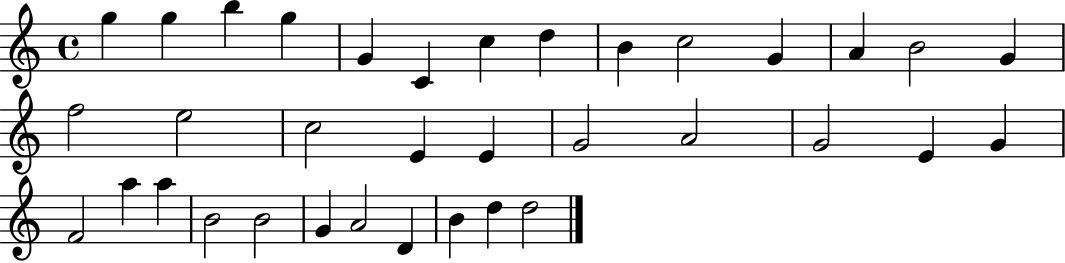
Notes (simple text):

G5/q G5/q B5/q G5/q G4/q C4/q C5/q D5/q B4/q C5/h G4/q A4/q B4/h G4/q F5/h E5/h C5/h E4/q E4/q G4/h A4/h G4/h E4/q G4/q F4/h A5/q A5/q B4/h B4/h G4/q A4/h D4/q B4/q D5/q D5/h